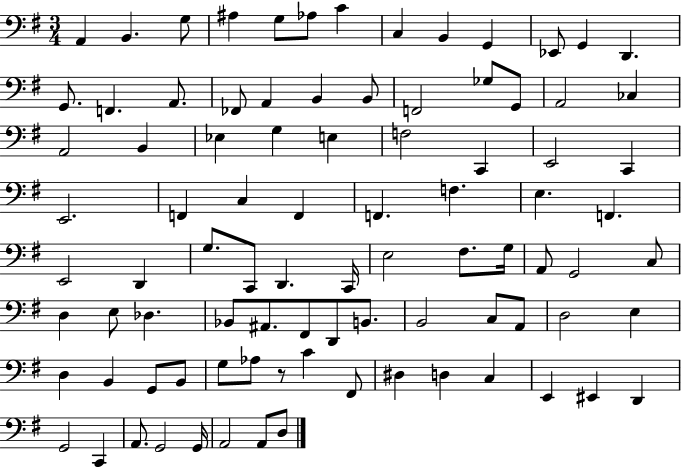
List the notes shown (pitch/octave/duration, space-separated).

A2/q B2/q. G3/e A#3/q G3/e Ab3/e C4/q C3/q B2/q G2/q Eb2/e G2/q D2/q. G2/e. F2/q. A2/e. Fb2/e A2/q B2/q B2/e F2/h Gb3/e G2/e A2/h Cb3/q A2/h B2/q Eb3/q G3/q E3/q F3/h C2/q E2/h C2/q E2/h. F2/q C3/q F2/q F2/q. F3/q. E3/q. F2/q. E2/h D2/q G3/e. C2/e D2/q. C2/s E3/h F#3/e. G3/s A2/e G2/h C3/e D3/q E3/e Db3/q. Bb2/e A#2/e. F#2/e D2/e B2/e. B2/h C3/e A2/e D3/h E3/q D3/q B2/q G2/e B2/e G3/e Ab3/e R/e C4/q F#2/e D#3/q D3/q C3/q E2/q E#2/q D2/q G2/h C2/q A2/e. G2/h G2/s A2/h A2/e D3/e